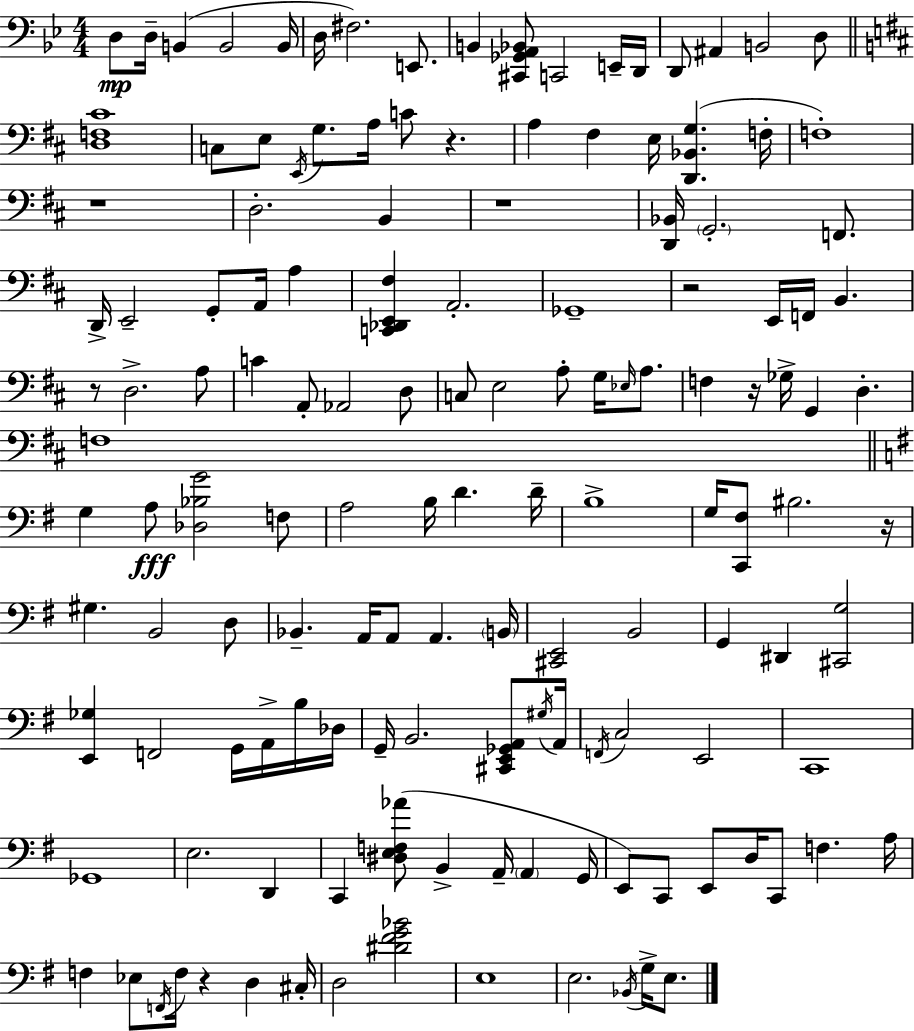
D3/e D3/s B2/q B2/h B2/s D3/s F#3/h. E2/e. B2/q [C#2,Gb2,A2,Bb2]/e C2/h E2/s D2/s D2/e A#2/q B2/h D3/e [D3,F3,C#4]/w C3/e E3/e {E2/s} G3/e. A3/s C4/e R/q. A3/q F#3/q E3/s [D2,Bb2,G3]/q. F3/s F3/w R/w D3/h. B2/q R/w [D2,Bb2]/s G2/h. F2/e. D2/s E2/h G2/e A2/s A3/q [C2,Db2,E2,F#3]/q A2/h. Gb2/w R/h E2/s F2/s B2/q. R/e D3/h. A3/e C4/q A2/e Ab2/h D3/e C3/e E3/h A3/e G3/s {Eb3/s} A3/e. F3/q R/s Gb3/s G2/q D3/q. F3/w G3/q A3/e [Db3,Bb3,G4]/h F3/e A3/h B3/s D4/q. D4/s B3/w G3/s [C2,F#3]/e B#3/h. R/s G#3/q. B2/h D3/e Bb2/q. A2/s A2/e A2/q. B2/s [C#2,E2]/h B2/h G2/q D#2/q [C#2,G3]/h [E2,Gb3]/q F2/h G2/s A2/s B3/s Db3/s G2/s B2/h. [C#2,E2,Gb2,A2]/e {G#3/s} A2/s {F2/s} C3/h E2/h C2/w Gb2/w E3/h. D2/q C2/q [D#3,E3,F3,Ab4]/e B2/q A2/s A2/q G2/s E2/e C2/e E2/e D3/s C2/e F3/q. A3/s F3/q Eb3/e {F2/s} F3/s R/q D3/q C#3/s D3/h [D#4,F#4,G4,Bb4]/h E3/w E3/h. {Bb2/s} G3/s E3/e.